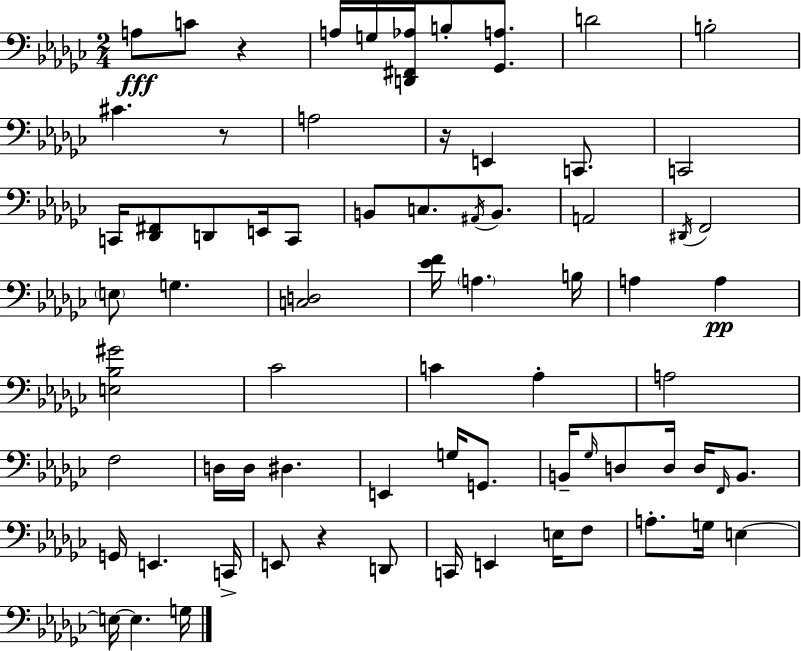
{
  \clef bass
  \numericTimeSignature
  \time 2/4
  \key ees \minor
  a8\fff c'8 r4 | a16 g16 <d, fis, aes>16 b8-. <ges, a>8. | d'2 | b2-. | \break cis'4. r8 | a2 | r16 e,4 c,8. | c,2 | \break c,16 <des, fis,>8 d,8 e,16 c,8 | b,8 c8. \acciaccatura { ais,16 } b,8. | a,2 | \acciaccatura { dis,16 } f,2 | \break \parenthesize e8 g4. | <c d>2 | <ees' f'>16 \parenthesize a4. b16 | a4 a4\pp | \break <e bes gis'>2 | ces'2 | c'4 aes4-. | a2 | \break f2 | d16 d16 dis4. | e,4 g16 g,8. | b,16-- \grace { ges16 } d8 d16 d16 \grace { f,16 } b,8. | \break g,16 e,4. c,16-> | e,8 r4 d,8 | c,16 e,4 e16 f8 | a8.-. g16 e4~ | \break e16~ e4. g16 | \bar "|."
}